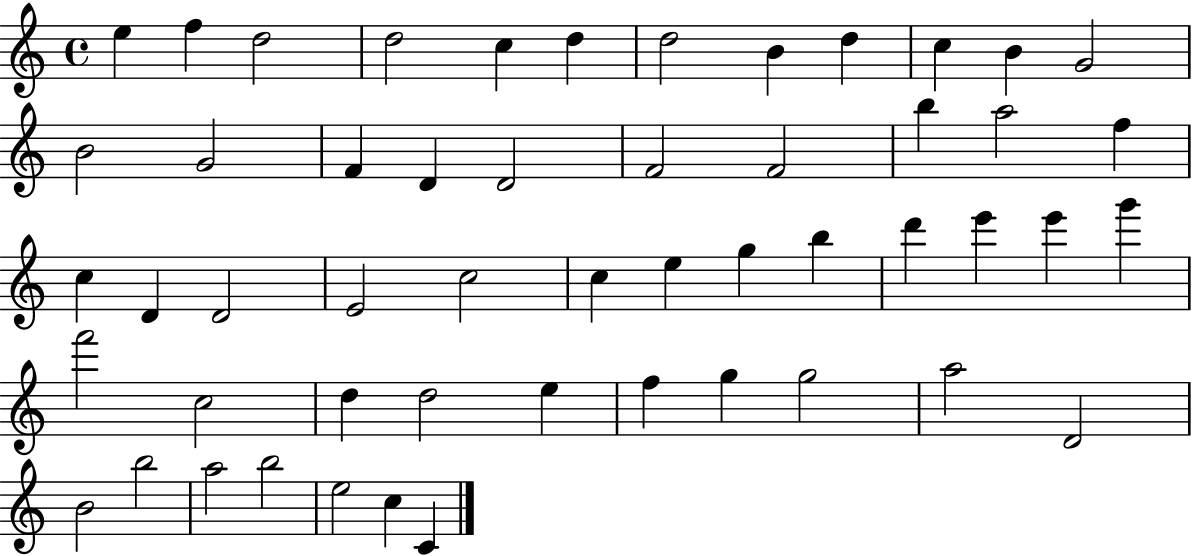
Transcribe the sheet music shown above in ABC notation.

X:1
T:
M:C
L:1/8
K:C
e2 f2 d4 | d4 c2 d2 | d4 B2 d2 | c2 B2 G4 |
B4 G4 | F2 D2 D4 | F4 F4 | b2 a4 f2 |
c2 D2 D4 | E4 c4 | c2 e2 g2 b2 | d'2 e'2 e'2 g'2 |
f'4 c4 | d2 d4 e2 | f2 g2 g4 | a4 D4 |
B4 b4 | a4 b4 | e4 c2 C2 |]